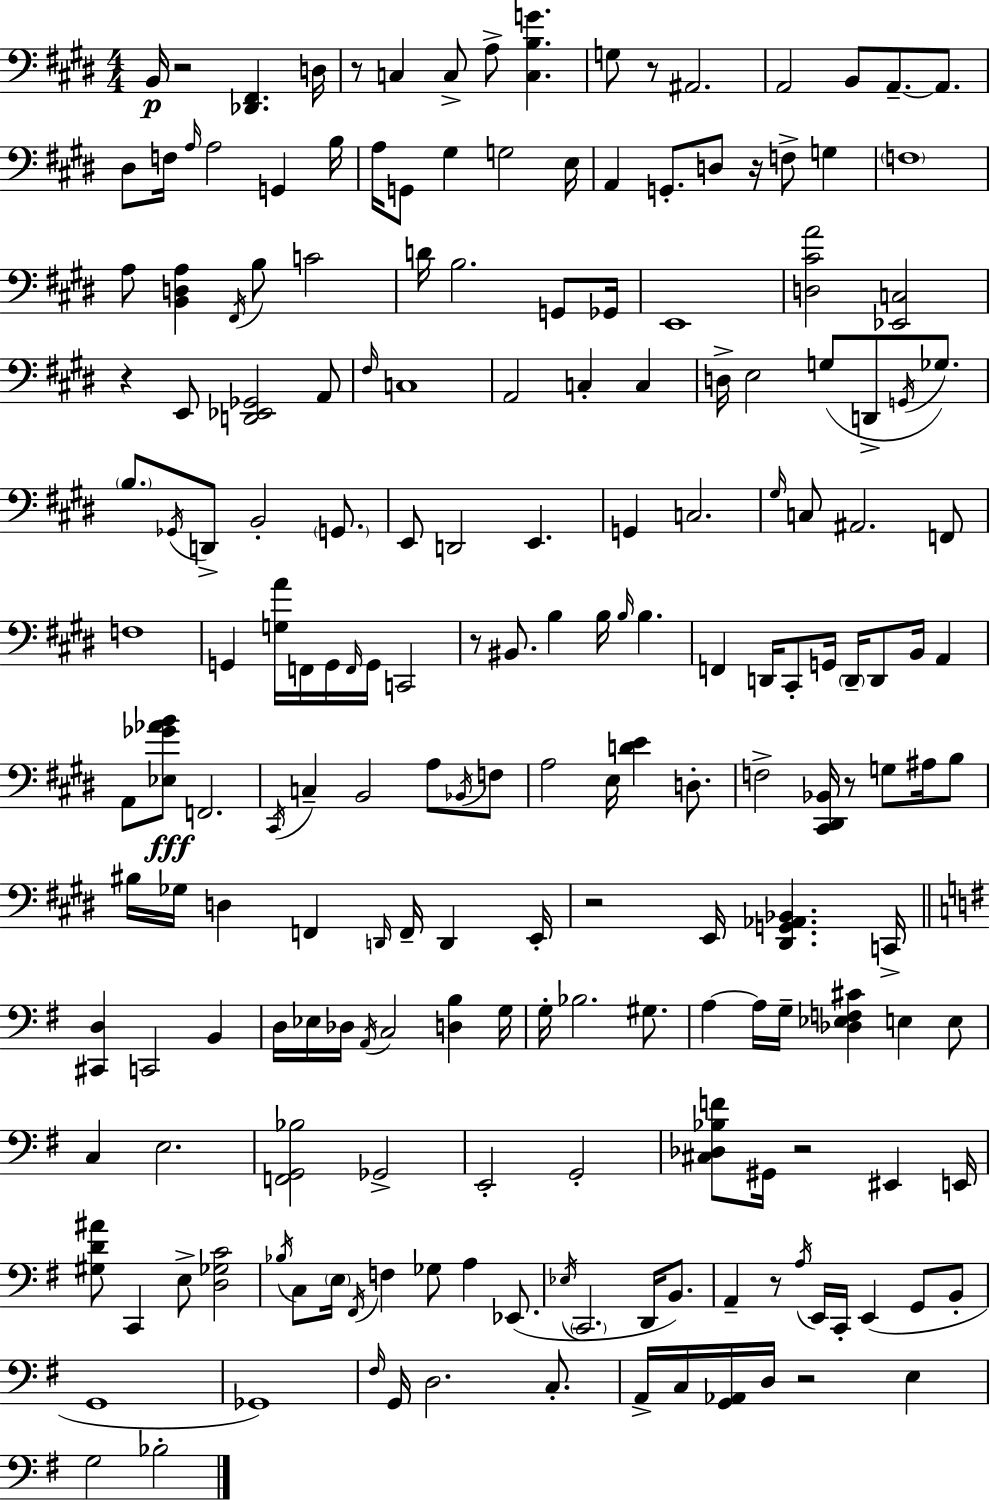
B2/s R/h [Db2,F#2]/q. D3/s R/e C3/q C3/e A3/e [C3,B3,G4]/q. G3/e R/e A#2/h. A2/h B2/e A2/e. A2/e. D#3/e F3/s {A3/s} A3/h G2/q B3/s A3/s G2/e G#3/q G3/h E3/s A2/q G2/e. D3/e R/s F3/e G3/q F3/w A3/e [B2,D3,A3]/q {F#2/s} B3/e C4/h D4/s B3/h. G2/e Gb2/s E2/w [D3,C#4,A4]/h [Eb2,C3]/h R/q E2/e [D2,Eb2,Gb2]/h A2/e {F#3/s} C3/w A2/h C3/q C3/q D3/s E3/h G3/e D2/e {G2/s} Gb3/e. B3/e. {Gb2/s} D2/e B2/h G2/e. E2/e D2/h E2/q. G2/q C3/h. {G#3/s} C3/e A#2/h. F2/e F3/w G2/q [G3,A4]/s F2/s G2/s {F2/s} G2/s C2/h R/e B#2/e. B3/q B3/s {B3/s} B3/q. F2/q D2/s C#2/e G2/s D2/s D2/e B2/s A2/q A2/e [Eb3,Gb4,Ab4,B4]/e F2/h. {C#2/s} C3/q B2/h A3/e {Bb2/s} F3/e A3/h E3/s [D4,E4]/q D3/e. F3/h [C#2,D#2,Bb2]/s R/e G3/e A#3/s B3/e B#3/s Gb3/s D3/q F2/q {D2/s} F2/s D2/q E2/s R/h E2/s [D#2,G2,Ab2,Bb2]/q. C2/s [C#2,D3]/q C2/h B2/q D3/s Eb3/s Db3/s {A2/s} C3/h [D3,B3]/q G3/s G3/s Bb3/h. G#3/e. A3/q A3/s G3/s [Db3,Eb3,F3,C#4]/q E3/q E3/e C3/q E3/h. [F2,G2,Bb3]/h Gb2/h E2/h G2/h [C#3,Db3,Bb3,F4]/e G#2/s R/h E#2/q E2/s [G#3,D4,A#4]/e C2/q E3/e [D3,Gb3,C4]/h {Bb3/s} C3/e E3/s {F#2/s} F3/q Gb3/e A3/q Eb2/e. {Eb3/s} C2/h. D2/s B2/e. A2/q R/e {A3/s} E2/s C2/s E2/q G2/e B2/e G2/w Gb2/w {F#3/s} G2/s D3/h. C3/e. A2/s C3/s [G2,Ab2]/s D3/s R/h E3/q G3/h Bb3/h